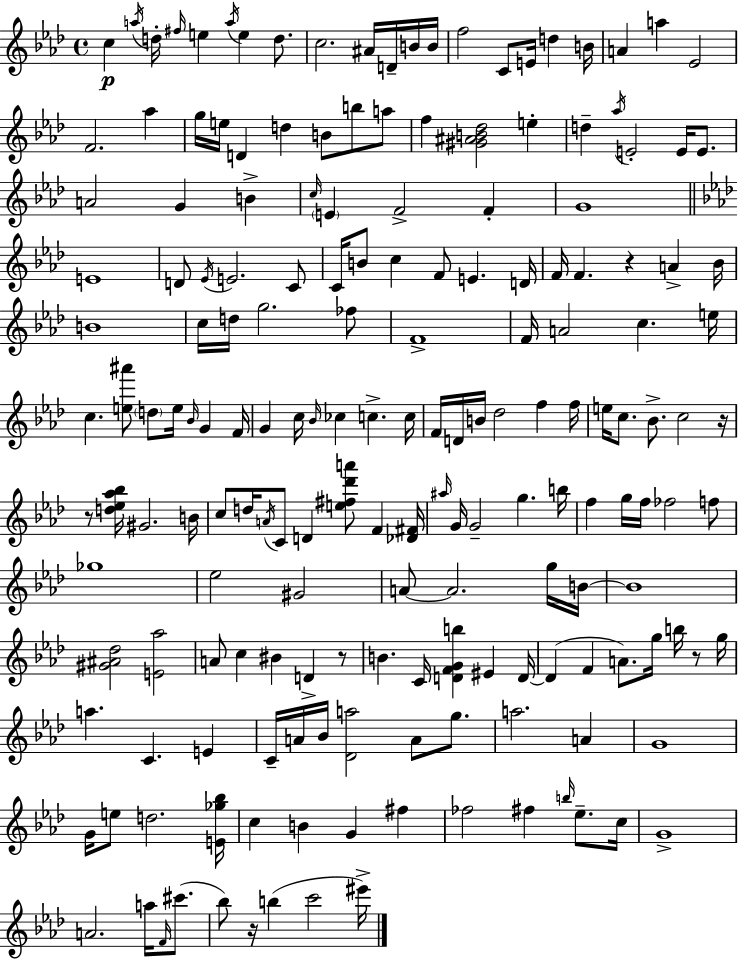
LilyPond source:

{
  \clef treble
  \time 4/4
  \defaultTimeSignature
  \key aes \major
  c''4\p \acciaccatura { a''16 } d''16-. \grace { fis''16 } e''4 \acciaccatura { a''16 } e''4 d''8. | c''2. ais'16 d'16-- b'16 b'16 | f''2 c'8 e'16 d''4 b'16 | a'4 a''4 ees'2 | \break f'2. aes''4 | g''16 e''16 d'4 d''4 b'8 b''8 a''8 | f''4 <gis' ais' b' des''>2 e''4-. | d''4-- \acciaccatura { aes''16 } e'2-. e'16 e'8. | \break a'2 g'4 b'4-> | \grace { c''16 } \parenthesize e'4 f'2-> f'4-. | g'1 | \bar "||" \break \key aes \major e'1 | d'8 \acciaccatura { ees'16 } e'2. c'8 | c'16 b'8 c''4 f'8 e'4. d'16 | f'16 f'4. r4 a'4-> bes'16 | \break b'1 | c''16 d''16 g''2. fes''8 | f'1-> | f'16 a'2 c''4. e''16 | \break c''4. <e'' ais'''>8 \parenthesize d''8 e''16 \grace { bes'16 } g'4 f'16 | g'4 c''16 \grace { bes'16 } ces''4 c''4.-> c''16 | f'16 d'16 b'16 des''2 f''4 f''16 | e''16 c''8. bes'8.-> c''2 r16 | \break r8 <d'' ees'' aes'' bes''>16 gis'2. b'16 | c''8 d''16 \acciaccatura { a'16 } c'8 d'4 <e'' fis'' des''' a'''>8 f'4 <des' fis'>16 | \grace { ais''16 } g'16 g'2-- g''4. b''16 | f''4 g''16 f''16 fes''2 f''8 | \break ges''1 | ees''2 gis'2 | a'8~ a'2. g''16 b'16~ | b'1 | \break <gis' ais' des''>2 <e' aes''>2 | a'8 c''4 bis'4 d'4-> r8 | b'4. c'16 <d' f' g' b''>4 eis'4 d'16~ | d'4( f'4 a'8.) g''16 b''16 r8 g''16 | \break a''4. c'4. e'4 | c'16-- a'16 bes'16 <des' a''>2 a'8 g''8. | a''2. a'4 | g'1 | \break g'16 e''8 d''2. <e' ges'' bes''>16 | c''4 b'4 g'4 fis''4 | fes''2 fis''4 \grace { b''16 } ees''8.-- c''16 | g'1-> | \break a'2. a''16 \grace { f'16 }( cis'''8. | bes''8) r16 b''4( c'''2 eis'''16->) | \bar "|."
}